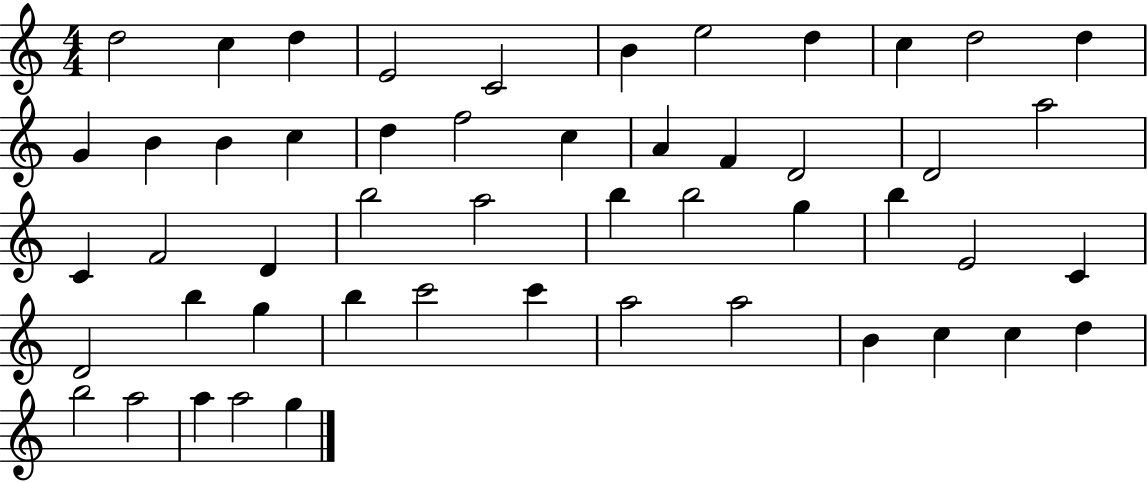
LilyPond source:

{
  \clef treble
  \numericTimeSignature
  \time 4/4
  \key c \major
  d''2 c''4 d''4 | e'2 c'2 | b'4 e''2 d''4 | c''4 d''2 d''4 | \break g'4 b'4 b'4 c''4 | d''4 f''2 c''4 | a'4 f'4 d'2 | d'2 a''2 | \break c'4 f'2 d'4 | b''2 a''2 | b''4 b''2 g''4 | b''4 e'2 c'4 | \break d'2 b''4 g''4 | b''4 c'''2 c'''4 | a''2 a''2 | b'4 c''4 c''4 d''4 | \break b''2 a''2 | a''4 a''2 g''4 | \bar "|."
}